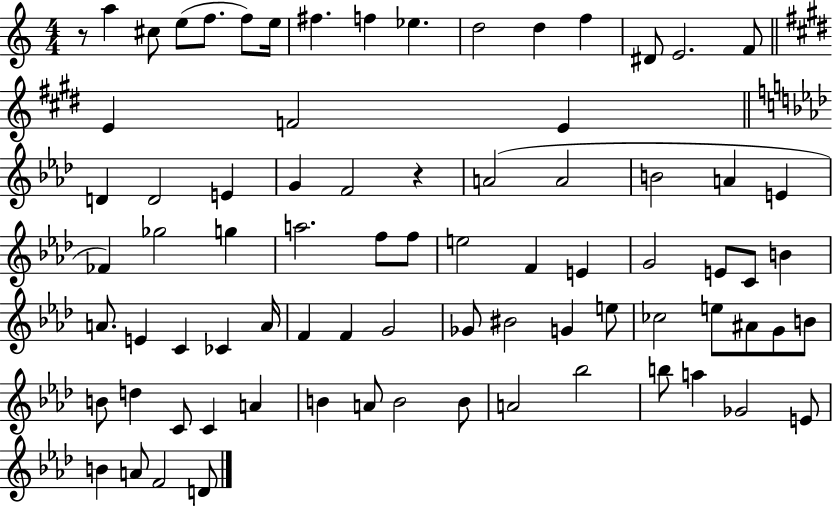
{
  \clef treble
  \numericTimeSignature
  \time 4/4
  \key c \major
  r8 a''4 cis''8 e''8( f''8. f''8) e''16 | fis''4. f''4 ees''4. | d''2 d''4 f''4 | dis'8 e'2. f'8 | \break \bar "||" \break \key e \major e'4 f'2 e'4 | \bar "||" \break \key f \minor d'4 d'2 e'4 | g'4 f'2 r4 | a'2( a'2 | b'2 a'4 e'4 | \break fes'4) ges''2 g''4 | a''2. f''8 f''8 | e''2 f'4 e'4 | g'2 e'8 c'8 b'4 | \break a'8. e'4 c'4 ces'4 a'16 | f'4 f'4 g'2 | ges'8 bis'2 g'4 e''8 | ces''2 e''8 ais'8 g'8 b'8 | \break b'8 d''4 c'8 c'4 a'4 | b'4 a'8 b'2 b'8 | a'2 bes''2 | b''8 a''4 ges'2 e'8 | \break b'4 a'8 f'2 d'8 | \bar "|."
}